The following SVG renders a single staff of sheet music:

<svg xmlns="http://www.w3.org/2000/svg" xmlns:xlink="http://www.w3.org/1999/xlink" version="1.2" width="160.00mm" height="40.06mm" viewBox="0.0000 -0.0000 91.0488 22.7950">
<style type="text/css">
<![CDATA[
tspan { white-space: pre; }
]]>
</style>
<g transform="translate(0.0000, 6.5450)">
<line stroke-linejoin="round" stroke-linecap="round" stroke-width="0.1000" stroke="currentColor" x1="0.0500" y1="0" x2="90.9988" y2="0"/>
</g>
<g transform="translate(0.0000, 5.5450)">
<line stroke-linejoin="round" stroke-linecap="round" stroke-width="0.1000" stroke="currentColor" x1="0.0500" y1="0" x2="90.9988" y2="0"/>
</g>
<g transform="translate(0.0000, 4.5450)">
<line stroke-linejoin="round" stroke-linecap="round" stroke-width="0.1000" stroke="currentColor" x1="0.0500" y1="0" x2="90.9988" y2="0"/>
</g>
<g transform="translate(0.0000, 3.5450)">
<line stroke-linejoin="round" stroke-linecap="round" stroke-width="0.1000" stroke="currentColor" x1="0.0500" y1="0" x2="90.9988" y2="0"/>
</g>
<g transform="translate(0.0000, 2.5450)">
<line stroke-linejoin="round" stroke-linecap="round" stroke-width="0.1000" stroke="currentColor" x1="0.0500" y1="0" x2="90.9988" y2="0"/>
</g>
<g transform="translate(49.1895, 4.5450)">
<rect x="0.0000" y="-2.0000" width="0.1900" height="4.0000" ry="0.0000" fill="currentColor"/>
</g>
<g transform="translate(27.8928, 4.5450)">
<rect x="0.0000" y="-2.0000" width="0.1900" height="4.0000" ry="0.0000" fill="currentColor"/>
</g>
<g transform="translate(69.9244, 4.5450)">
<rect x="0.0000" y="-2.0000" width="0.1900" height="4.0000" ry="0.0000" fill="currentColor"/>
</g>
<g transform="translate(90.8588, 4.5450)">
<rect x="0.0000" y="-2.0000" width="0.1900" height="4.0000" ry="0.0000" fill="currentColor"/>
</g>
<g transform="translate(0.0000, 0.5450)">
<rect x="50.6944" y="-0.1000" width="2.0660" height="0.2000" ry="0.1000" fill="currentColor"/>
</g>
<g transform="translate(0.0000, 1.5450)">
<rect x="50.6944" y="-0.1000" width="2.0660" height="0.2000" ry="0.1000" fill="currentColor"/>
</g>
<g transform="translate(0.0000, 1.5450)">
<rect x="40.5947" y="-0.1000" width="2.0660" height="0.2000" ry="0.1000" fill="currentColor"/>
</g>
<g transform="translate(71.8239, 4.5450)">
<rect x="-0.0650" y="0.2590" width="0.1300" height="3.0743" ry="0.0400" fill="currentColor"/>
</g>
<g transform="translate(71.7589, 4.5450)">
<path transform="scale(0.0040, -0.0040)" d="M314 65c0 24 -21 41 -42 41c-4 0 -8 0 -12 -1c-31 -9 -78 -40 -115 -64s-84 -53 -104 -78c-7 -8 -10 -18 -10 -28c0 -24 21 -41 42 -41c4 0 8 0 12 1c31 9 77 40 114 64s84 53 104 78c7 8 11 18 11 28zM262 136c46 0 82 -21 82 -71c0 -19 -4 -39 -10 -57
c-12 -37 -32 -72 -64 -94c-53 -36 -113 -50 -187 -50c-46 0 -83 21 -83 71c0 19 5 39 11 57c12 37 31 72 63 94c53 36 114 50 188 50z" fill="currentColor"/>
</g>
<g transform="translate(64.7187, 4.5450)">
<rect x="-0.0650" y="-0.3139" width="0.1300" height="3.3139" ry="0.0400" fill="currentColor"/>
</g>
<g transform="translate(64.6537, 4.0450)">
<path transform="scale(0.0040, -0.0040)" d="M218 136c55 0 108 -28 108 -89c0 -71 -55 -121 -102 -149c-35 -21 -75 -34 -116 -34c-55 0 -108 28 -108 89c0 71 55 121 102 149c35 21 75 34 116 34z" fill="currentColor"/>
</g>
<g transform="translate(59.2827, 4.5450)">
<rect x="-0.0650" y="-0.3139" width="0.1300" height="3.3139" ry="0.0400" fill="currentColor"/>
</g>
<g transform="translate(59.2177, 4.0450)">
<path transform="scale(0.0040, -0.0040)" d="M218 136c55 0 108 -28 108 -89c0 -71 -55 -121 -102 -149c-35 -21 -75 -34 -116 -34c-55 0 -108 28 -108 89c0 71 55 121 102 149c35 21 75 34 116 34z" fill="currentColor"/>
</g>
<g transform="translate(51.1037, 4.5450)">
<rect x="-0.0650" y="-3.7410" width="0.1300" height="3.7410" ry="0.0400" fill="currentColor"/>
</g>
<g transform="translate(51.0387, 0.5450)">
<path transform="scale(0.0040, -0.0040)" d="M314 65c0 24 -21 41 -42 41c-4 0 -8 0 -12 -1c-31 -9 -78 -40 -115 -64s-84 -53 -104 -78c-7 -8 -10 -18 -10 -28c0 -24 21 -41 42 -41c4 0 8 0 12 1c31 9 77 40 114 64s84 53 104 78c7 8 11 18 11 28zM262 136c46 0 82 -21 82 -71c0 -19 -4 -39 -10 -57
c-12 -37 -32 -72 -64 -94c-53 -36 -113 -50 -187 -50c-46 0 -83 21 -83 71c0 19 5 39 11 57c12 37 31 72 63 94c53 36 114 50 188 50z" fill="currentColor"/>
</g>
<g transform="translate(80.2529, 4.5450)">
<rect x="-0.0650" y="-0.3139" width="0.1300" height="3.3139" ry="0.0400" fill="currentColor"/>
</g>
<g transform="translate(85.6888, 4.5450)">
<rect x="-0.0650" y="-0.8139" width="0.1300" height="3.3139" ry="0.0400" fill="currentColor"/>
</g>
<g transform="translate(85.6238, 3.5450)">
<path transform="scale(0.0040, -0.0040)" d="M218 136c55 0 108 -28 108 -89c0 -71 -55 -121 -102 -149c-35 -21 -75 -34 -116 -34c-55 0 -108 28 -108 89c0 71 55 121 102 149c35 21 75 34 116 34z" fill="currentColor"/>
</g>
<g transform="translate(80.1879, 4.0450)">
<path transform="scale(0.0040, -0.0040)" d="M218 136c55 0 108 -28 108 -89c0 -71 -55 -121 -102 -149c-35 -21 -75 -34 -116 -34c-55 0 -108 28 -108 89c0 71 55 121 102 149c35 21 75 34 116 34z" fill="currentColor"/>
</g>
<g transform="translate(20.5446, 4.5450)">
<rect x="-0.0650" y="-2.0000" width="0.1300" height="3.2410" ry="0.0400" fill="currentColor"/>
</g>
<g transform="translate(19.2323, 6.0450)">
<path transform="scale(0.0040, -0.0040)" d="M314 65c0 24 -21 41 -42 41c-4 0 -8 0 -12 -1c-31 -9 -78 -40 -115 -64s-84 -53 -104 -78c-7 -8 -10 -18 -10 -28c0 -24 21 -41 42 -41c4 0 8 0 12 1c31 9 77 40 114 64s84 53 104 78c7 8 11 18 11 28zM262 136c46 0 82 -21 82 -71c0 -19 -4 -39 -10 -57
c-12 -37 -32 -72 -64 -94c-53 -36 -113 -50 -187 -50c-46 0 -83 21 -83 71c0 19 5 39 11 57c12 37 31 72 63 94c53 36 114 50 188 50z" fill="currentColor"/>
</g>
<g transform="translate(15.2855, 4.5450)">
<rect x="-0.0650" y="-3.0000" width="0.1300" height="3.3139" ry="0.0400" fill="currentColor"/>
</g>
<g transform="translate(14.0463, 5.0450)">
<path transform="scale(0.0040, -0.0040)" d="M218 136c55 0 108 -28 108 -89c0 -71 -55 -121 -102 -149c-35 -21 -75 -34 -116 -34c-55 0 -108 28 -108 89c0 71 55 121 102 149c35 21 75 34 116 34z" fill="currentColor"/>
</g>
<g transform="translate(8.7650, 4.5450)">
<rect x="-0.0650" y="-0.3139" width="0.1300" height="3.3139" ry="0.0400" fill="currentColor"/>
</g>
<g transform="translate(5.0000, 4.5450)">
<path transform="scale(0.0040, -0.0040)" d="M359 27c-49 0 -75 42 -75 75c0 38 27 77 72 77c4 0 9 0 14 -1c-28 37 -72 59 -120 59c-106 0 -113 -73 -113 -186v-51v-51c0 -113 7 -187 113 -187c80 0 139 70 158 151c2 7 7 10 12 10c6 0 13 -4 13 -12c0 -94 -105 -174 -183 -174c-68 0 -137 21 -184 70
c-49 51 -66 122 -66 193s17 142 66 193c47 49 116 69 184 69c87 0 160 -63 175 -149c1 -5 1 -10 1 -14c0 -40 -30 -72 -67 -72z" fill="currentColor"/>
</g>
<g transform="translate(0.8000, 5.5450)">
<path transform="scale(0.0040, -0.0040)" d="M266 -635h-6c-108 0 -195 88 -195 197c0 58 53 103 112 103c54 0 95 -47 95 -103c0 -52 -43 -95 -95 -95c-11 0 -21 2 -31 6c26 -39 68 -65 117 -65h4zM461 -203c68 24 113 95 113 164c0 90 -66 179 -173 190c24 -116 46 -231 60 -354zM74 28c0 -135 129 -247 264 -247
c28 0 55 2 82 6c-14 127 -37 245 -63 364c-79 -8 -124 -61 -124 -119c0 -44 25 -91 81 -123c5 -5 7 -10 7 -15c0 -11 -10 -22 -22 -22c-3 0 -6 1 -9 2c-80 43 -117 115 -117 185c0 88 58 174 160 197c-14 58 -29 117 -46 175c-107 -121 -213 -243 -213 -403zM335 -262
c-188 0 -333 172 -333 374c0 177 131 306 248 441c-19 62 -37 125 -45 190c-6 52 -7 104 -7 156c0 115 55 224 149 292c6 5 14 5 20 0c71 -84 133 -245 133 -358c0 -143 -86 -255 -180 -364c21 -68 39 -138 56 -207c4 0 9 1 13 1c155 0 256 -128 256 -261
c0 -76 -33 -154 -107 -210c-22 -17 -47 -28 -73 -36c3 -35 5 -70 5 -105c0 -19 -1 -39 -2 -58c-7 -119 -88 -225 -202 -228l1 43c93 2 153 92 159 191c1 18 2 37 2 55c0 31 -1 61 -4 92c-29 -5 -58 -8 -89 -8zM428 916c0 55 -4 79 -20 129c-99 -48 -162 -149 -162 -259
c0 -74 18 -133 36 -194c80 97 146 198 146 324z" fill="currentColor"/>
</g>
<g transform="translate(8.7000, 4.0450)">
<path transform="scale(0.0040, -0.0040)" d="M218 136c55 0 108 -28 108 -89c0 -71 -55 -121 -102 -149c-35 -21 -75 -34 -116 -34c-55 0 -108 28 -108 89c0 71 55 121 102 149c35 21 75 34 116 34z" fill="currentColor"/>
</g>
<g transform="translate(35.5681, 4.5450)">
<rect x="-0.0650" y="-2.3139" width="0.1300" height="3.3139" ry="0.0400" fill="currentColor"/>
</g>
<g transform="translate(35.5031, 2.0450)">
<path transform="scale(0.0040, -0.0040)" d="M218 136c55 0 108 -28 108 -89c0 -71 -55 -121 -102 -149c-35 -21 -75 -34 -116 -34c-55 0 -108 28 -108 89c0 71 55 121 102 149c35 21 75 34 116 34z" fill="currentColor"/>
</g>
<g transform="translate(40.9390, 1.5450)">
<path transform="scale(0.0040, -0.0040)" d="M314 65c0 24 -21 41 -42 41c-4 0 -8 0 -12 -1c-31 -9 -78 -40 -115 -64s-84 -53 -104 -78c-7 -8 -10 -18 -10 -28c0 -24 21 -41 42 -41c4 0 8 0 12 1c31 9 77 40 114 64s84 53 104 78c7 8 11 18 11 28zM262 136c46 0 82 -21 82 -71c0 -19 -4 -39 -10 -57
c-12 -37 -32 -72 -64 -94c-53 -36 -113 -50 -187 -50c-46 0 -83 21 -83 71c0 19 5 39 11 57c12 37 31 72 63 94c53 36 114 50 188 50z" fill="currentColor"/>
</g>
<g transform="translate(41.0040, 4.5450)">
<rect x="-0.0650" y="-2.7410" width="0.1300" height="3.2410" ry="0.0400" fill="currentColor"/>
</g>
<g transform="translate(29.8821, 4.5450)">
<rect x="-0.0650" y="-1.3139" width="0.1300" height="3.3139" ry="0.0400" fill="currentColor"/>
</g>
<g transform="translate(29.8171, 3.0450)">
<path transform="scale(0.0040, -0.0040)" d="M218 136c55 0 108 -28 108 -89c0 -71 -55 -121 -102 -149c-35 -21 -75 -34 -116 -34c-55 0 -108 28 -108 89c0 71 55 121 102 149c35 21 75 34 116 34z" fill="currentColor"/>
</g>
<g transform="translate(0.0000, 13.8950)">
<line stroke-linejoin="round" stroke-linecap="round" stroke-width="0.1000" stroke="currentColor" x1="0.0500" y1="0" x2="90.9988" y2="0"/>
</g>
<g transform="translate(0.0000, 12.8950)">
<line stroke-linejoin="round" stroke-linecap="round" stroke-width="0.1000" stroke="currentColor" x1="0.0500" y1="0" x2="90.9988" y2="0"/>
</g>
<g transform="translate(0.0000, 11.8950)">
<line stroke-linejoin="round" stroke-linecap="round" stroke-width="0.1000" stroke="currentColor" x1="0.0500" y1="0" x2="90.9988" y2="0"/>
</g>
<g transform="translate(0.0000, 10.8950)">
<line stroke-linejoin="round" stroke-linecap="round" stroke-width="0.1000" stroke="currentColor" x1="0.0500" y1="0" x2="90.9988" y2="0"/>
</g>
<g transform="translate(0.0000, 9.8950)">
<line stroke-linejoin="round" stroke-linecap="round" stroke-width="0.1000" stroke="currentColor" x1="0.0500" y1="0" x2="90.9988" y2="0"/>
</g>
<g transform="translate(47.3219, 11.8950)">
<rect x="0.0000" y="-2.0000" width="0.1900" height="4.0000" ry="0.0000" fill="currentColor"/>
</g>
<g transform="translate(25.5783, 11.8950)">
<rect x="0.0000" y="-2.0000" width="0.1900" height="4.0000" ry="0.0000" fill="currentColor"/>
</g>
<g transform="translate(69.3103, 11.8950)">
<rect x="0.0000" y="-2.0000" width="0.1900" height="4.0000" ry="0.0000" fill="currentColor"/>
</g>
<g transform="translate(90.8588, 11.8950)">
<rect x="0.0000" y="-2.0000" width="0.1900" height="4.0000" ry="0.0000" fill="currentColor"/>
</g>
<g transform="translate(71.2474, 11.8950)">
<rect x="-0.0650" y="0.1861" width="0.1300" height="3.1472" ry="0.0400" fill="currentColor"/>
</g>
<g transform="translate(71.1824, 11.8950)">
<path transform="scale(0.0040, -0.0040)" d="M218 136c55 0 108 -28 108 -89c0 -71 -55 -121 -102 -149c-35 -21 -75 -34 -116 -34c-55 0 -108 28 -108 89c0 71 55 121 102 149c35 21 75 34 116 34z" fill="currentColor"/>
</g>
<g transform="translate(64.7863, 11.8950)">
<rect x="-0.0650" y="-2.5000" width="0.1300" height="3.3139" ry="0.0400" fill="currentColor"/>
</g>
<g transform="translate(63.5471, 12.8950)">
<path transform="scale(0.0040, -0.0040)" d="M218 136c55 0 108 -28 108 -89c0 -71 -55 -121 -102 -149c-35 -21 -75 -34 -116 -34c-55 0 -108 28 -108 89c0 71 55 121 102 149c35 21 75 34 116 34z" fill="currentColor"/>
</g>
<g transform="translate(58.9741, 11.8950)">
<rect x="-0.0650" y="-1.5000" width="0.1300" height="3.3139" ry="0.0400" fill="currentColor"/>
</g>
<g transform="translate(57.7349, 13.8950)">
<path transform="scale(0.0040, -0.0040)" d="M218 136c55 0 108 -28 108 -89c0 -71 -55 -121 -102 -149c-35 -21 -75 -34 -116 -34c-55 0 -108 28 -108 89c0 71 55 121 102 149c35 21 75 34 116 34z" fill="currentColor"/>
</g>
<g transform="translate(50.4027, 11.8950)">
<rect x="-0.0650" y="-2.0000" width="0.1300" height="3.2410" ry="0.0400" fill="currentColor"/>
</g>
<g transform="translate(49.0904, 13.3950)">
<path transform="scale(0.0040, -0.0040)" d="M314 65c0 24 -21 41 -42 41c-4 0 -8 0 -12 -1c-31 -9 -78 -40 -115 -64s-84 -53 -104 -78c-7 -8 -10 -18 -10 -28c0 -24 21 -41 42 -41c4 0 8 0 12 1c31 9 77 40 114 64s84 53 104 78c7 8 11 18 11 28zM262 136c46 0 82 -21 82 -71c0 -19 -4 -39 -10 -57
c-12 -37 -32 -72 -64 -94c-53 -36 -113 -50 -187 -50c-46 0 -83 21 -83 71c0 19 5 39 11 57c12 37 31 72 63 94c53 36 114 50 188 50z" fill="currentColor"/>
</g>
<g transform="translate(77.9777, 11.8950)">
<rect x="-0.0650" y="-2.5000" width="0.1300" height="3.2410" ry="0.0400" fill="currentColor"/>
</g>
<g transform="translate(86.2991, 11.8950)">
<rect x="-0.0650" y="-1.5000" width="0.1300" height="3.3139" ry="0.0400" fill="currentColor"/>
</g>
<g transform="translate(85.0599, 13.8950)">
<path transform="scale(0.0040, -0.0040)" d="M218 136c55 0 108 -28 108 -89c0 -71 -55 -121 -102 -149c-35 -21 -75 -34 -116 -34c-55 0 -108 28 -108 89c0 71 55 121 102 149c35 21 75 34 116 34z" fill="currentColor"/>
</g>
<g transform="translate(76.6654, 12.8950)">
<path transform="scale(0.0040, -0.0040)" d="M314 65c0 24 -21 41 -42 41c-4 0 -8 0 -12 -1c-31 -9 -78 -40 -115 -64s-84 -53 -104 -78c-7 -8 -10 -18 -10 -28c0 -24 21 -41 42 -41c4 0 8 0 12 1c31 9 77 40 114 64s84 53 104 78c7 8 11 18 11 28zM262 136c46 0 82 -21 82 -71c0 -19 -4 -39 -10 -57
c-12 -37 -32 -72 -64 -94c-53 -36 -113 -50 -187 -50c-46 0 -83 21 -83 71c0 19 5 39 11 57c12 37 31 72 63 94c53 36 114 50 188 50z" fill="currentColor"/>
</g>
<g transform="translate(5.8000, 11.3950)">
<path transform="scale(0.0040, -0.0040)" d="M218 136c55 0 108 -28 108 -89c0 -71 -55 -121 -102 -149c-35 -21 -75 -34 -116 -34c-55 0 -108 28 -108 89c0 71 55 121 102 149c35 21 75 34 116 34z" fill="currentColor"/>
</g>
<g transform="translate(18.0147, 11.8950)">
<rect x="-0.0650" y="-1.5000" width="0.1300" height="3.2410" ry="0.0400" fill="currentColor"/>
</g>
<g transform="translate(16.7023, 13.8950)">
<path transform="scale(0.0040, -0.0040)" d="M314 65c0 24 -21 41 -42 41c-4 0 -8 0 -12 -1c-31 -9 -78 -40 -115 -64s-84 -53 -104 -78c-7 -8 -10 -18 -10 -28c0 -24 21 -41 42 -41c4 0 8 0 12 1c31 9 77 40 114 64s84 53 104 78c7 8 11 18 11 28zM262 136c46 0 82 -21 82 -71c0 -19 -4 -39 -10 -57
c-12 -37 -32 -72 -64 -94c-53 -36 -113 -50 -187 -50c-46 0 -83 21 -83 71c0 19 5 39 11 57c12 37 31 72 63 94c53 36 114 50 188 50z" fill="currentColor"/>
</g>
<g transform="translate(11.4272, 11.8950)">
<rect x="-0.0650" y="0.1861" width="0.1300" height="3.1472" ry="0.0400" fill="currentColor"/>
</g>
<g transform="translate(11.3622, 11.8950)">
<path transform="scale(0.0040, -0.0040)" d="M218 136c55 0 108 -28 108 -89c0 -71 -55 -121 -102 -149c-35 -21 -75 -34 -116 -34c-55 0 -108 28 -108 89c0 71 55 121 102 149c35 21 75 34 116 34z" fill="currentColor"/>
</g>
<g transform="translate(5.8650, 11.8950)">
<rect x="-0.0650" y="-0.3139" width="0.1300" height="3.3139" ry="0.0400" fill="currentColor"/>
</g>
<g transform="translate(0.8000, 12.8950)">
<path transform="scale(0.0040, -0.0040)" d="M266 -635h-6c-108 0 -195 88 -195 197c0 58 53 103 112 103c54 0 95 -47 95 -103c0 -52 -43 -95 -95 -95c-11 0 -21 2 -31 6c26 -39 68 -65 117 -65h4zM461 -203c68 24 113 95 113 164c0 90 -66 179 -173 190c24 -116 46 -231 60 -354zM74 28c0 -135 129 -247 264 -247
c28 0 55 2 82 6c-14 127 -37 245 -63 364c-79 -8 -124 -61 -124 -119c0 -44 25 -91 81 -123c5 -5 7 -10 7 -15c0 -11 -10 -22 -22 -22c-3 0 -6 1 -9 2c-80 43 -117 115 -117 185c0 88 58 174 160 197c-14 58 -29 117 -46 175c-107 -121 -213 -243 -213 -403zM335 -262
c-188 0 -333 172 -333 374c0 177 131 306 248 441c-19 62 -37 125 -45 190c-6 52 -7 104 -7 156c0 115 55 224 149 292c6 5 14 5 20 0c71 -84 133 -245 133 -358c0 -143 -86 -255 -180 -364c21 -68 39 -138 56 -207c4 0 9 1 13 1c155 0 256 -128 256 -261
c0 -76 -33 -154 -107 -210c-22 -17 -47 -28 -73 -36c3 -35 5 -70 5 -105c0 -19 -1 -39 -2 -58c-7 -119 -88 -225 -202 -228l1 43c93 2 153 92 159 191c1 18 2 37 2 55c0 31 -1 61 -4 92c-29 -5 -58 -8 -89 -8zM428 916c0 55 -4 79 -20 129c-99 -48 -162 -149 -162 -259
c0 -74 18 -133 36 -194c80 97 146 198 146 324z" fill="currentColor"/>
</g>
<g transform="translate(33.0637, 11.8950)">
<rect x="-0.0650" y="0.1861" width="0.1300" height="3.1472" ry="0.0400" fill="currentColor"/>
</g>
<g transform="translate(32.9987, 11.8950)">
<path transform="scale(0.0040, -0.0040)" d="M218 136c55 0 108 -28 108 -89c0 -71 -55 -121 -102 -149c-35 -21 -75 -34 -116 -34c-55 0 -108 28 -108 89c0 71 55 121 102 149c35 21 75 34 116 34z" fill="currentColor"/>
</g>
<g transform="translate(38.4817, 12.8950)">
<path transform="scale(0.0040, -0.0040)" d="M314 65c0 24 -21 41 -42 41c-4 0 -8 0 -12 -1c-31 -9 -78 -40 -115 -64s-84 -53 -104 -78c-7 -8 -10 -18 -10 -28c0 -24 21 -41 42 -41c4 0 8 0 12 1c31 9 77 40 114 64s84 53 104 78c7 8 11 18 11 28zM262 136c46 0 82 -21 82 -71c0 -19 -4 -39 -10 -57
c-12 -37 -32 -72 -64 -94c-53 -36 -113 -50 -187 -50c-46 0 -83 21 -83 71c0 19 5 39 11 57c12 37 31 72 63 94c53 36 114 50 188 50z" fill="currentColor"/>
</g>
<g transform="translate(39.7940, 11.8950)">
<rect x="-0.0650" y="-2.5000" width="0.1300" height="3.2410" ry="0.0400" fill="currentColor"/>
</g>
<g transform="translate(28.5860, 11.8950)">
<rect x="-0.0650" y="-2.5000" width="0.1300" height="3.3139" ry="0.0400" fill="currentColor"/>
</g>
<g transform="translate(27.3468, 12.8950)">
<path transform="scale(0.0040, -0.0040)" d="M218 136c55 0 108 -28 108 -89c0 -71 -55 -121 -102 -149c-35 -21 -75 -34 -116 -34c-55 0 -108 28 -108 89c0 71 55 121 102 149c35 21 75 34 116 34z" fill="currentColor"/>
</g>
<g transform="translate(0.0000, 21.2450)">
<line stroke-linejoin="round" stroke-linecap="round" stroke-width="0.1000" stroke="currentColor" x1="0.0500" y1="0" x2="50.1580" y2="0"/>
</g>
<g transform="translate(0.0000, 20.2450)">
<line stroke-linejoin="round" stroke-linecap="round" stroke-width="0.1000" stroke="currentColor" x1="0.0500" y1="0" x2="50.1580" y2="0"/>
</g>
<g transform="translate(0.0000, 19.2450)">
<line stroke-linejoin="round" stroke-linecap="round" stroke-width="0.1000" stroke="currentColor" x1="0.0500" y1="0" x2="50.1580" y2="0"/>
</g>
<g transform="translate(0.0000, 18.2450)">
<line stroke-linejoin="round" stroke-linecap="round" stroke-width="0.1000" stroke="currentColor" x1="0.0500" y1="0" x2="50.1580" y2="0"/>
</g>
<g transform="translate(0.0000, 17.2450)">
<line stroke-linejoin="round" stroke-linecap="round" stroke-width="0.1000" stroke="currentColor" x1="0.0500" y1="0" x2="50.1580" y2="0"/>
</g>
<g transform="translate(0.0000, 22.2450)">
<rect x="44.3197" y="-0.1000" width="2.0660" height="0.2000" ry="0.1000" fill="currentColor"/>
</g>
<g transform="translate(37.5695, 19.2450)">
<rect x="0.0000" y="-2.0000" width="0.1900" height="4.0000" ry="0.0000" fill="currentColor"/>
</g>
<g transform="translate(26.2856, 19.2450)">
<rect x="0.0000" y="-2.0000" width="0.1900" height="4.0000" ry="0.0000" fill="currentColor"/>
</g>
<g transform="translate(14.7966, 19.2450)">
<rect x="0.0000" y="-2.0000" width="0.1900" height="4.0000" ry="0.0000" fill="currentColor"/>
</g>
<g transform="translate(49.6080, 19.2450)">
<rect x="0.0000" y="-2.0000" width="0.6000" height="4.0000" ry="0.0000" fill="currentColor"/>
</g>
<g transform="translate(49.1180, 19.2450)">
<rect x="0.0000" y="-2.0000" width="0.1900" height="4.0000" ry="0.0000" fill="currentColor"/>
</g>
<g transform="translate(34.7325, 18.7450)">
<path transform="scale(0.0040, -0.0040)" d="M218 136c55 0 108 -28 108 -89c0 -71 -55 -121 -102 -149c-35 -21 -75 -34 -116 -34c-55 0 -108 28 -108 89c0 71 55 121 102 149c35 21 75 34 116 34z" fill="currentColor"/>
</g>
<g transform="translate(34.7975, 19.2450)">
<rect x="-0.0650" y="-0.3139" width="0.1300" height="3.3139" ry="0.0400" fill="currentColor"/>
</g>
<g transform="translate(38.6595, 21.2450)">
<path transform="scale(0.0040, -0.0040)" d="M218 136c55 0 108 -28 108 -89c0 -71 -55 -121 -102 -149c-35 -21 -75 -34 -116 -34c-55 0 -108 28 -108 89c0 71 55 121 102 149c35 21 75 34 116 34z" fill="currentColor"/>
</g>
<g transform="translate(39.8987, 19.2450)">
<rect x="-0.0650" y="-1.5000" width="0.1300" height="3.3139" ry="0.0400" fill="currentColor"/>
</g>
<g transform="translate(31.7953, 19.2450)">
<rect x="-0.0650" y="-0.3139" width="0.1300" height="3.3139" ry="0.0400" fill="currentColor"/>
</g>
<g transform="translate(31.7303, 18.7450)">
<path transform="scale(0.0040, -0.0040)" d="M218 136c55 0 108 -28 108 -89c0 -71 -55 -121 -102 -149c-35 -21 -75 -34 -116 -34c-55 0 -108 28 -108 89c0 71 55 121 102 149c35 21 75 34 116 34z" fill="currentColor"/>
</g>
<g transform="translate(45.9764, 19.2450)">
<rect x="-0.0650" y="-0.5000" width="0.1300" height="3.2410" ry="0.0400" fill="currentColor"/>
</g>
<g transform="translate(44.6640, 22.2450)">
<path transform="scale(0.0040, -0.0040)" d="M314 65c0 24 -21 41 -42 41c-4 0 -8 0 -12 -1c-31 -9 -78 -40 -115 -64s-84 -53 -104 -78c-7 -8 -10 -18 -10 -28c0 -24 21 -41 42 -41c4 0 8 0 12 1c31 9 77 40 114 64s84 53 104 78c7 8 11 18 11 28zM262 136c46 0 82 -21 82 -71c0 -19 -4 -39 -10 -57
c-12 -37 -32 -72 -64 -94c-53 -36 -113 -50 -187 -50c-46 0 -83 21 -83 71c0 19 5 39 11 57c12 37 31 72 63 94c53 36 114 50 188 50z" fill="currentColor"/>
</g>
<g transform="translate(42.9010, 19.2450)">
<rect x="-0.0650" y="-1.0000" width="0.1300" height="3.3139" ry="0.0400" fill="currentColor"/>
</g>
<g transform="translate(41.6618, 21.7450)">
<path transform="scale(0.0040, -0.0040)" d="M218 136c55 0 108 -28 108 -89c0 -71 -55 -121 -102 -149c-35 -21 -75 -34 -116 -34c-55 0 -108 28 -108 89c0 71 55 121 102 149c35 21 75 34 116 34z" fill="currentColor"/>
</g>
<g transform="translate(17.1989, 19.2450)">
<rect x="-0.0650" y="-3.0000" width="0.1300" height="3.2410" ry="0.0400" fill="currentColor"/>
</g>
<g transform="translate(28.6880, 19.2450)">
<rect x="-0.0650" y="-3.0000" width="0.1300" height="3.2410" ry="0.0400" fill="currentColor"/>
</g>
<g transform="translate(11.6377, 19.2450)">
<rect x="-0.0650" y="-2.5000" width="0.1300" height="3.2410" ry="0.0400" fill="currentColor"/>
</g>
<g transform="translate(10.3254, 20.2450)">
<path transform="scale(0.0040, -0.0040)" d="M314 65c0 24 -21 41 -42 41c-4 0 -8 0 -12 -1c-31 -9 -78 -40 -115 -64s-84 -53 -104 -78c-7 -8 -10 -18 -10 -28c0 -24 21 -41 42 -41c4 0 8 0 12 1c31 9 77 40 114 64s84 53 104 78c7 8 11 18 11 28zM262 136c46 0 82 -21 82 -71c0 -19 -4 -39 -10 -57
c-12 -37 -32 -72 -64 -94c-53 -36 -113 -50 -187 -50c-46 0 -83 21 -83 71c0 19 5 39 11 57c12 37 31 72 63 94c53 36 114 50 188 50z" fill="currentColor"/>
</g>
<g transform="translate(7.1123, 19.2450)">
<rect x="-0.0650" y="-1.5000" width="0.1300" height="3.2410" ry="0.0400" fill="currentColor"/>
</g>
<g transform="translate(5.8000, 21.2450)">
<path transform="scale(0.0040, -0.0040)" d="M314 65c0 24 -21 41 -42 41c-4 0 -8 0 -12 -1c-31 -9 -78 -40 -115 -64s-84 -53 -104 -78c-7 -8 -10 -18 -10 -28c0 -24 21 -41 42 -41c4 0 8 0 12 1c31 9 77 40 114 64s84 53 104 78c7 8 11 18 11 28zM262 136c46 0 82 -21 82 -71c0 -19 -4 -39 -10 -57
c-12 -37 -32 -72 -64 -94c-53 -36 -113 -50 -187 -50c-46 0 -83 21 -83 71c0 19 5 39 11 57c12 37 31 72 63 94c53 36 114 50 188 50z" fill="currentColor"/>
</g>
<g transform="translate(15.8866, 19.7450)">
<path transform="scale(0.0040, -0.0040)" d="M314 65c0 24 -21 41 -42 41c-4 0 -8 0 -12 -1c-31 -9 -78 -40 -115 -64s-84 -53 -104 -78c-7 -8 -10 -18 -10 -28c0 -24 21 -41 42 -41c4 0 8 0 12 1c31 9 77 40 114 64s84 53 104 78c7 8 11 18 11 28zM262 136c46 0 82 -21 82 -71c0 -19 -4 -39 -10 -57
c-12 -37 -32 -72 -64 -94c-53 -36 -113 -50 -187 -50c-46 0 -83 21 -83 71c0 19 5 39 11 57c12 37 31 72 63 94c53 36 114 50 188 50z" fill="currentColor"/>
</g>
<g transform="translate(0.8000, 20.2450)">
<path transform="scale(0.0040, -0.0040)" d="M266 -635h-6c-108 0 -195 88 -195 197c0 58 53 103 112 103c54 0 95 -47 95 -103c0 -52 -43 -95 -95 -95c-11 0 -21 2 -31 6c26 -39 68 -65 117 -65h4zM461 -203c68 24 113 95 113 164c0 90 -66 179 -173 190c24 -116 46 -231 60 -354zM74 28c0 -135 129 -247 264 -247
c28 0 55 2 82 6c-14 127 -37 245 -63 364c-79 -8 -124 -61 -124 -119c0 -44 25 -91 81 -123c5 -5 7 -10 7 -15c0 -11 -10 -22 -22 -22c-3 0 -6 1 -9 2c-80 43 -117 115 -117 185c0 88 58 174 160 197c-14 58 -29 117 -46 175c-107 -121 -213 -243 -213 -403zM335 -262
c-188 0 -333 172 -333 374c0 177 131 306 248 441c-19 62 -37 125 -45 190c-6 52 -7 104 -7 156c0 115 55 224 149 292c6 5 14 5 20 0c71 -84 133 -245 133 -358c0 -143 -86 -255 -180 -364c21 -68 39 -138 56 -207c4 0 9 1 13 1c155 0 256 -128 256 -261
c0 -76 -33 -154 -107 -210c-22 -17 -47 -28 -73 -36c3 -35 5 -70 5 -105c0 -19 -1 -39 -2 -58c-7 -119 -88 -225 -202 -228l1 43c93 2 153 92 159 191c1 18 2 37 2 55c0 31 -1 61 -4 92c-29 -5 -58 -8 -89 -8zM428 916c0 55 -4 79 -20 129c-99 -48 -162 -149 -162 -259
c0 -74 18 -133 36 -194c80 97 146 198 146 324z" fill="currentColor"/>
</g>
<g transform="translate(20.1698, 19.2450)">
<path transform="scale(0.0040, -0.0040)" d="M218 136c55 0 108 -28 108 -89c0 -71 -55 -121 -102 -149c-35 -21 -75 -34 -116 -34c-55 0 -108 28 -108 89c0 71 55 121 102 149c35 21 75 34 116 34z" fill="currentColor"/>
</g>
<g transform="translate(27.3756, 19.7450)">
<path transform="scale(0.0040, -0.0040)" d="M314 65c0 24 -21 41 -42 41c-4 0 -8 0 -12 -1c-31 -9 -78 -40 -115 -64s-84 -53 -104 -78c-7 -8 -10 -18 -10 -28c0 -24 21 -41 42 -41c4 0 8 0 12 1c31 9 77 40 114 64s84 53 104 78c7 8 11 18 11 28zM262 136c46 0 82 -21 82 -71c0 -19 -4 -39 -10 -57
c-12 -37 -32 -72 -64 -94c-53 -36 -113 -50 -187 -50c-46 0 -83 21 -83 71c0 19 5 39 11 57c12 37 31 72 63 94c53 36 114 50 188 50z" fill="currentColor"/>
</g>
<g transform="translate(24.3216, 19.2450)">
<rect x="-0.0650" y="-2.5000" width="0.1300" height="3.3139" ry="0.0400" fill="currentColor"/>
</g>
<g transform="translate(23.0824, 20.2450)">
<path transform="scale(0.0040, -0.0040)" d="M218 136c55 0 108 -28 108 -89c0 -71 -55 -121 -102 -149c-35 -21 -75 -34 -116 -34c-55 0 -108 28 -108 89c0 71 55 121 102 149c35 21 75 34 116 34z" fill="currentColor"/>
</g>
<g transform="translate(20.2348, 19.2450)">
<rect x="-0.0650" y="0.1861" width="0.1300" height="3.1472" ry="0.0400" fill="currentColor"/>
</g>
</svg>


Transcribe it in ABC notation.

X:1
T:
M:C
L:1/8
K:C
c2 A2 F4 | e2 g2 a4 | c'4 c2 c2 | B4 c2 d2 |
c2 B2 E4 | G2 B2 G4 | F4 E2 G2 | B2 G4 E2 |
E4 G4 | A4 B2 G2 | A4 c2 c2 | E2 D2 C4 |]